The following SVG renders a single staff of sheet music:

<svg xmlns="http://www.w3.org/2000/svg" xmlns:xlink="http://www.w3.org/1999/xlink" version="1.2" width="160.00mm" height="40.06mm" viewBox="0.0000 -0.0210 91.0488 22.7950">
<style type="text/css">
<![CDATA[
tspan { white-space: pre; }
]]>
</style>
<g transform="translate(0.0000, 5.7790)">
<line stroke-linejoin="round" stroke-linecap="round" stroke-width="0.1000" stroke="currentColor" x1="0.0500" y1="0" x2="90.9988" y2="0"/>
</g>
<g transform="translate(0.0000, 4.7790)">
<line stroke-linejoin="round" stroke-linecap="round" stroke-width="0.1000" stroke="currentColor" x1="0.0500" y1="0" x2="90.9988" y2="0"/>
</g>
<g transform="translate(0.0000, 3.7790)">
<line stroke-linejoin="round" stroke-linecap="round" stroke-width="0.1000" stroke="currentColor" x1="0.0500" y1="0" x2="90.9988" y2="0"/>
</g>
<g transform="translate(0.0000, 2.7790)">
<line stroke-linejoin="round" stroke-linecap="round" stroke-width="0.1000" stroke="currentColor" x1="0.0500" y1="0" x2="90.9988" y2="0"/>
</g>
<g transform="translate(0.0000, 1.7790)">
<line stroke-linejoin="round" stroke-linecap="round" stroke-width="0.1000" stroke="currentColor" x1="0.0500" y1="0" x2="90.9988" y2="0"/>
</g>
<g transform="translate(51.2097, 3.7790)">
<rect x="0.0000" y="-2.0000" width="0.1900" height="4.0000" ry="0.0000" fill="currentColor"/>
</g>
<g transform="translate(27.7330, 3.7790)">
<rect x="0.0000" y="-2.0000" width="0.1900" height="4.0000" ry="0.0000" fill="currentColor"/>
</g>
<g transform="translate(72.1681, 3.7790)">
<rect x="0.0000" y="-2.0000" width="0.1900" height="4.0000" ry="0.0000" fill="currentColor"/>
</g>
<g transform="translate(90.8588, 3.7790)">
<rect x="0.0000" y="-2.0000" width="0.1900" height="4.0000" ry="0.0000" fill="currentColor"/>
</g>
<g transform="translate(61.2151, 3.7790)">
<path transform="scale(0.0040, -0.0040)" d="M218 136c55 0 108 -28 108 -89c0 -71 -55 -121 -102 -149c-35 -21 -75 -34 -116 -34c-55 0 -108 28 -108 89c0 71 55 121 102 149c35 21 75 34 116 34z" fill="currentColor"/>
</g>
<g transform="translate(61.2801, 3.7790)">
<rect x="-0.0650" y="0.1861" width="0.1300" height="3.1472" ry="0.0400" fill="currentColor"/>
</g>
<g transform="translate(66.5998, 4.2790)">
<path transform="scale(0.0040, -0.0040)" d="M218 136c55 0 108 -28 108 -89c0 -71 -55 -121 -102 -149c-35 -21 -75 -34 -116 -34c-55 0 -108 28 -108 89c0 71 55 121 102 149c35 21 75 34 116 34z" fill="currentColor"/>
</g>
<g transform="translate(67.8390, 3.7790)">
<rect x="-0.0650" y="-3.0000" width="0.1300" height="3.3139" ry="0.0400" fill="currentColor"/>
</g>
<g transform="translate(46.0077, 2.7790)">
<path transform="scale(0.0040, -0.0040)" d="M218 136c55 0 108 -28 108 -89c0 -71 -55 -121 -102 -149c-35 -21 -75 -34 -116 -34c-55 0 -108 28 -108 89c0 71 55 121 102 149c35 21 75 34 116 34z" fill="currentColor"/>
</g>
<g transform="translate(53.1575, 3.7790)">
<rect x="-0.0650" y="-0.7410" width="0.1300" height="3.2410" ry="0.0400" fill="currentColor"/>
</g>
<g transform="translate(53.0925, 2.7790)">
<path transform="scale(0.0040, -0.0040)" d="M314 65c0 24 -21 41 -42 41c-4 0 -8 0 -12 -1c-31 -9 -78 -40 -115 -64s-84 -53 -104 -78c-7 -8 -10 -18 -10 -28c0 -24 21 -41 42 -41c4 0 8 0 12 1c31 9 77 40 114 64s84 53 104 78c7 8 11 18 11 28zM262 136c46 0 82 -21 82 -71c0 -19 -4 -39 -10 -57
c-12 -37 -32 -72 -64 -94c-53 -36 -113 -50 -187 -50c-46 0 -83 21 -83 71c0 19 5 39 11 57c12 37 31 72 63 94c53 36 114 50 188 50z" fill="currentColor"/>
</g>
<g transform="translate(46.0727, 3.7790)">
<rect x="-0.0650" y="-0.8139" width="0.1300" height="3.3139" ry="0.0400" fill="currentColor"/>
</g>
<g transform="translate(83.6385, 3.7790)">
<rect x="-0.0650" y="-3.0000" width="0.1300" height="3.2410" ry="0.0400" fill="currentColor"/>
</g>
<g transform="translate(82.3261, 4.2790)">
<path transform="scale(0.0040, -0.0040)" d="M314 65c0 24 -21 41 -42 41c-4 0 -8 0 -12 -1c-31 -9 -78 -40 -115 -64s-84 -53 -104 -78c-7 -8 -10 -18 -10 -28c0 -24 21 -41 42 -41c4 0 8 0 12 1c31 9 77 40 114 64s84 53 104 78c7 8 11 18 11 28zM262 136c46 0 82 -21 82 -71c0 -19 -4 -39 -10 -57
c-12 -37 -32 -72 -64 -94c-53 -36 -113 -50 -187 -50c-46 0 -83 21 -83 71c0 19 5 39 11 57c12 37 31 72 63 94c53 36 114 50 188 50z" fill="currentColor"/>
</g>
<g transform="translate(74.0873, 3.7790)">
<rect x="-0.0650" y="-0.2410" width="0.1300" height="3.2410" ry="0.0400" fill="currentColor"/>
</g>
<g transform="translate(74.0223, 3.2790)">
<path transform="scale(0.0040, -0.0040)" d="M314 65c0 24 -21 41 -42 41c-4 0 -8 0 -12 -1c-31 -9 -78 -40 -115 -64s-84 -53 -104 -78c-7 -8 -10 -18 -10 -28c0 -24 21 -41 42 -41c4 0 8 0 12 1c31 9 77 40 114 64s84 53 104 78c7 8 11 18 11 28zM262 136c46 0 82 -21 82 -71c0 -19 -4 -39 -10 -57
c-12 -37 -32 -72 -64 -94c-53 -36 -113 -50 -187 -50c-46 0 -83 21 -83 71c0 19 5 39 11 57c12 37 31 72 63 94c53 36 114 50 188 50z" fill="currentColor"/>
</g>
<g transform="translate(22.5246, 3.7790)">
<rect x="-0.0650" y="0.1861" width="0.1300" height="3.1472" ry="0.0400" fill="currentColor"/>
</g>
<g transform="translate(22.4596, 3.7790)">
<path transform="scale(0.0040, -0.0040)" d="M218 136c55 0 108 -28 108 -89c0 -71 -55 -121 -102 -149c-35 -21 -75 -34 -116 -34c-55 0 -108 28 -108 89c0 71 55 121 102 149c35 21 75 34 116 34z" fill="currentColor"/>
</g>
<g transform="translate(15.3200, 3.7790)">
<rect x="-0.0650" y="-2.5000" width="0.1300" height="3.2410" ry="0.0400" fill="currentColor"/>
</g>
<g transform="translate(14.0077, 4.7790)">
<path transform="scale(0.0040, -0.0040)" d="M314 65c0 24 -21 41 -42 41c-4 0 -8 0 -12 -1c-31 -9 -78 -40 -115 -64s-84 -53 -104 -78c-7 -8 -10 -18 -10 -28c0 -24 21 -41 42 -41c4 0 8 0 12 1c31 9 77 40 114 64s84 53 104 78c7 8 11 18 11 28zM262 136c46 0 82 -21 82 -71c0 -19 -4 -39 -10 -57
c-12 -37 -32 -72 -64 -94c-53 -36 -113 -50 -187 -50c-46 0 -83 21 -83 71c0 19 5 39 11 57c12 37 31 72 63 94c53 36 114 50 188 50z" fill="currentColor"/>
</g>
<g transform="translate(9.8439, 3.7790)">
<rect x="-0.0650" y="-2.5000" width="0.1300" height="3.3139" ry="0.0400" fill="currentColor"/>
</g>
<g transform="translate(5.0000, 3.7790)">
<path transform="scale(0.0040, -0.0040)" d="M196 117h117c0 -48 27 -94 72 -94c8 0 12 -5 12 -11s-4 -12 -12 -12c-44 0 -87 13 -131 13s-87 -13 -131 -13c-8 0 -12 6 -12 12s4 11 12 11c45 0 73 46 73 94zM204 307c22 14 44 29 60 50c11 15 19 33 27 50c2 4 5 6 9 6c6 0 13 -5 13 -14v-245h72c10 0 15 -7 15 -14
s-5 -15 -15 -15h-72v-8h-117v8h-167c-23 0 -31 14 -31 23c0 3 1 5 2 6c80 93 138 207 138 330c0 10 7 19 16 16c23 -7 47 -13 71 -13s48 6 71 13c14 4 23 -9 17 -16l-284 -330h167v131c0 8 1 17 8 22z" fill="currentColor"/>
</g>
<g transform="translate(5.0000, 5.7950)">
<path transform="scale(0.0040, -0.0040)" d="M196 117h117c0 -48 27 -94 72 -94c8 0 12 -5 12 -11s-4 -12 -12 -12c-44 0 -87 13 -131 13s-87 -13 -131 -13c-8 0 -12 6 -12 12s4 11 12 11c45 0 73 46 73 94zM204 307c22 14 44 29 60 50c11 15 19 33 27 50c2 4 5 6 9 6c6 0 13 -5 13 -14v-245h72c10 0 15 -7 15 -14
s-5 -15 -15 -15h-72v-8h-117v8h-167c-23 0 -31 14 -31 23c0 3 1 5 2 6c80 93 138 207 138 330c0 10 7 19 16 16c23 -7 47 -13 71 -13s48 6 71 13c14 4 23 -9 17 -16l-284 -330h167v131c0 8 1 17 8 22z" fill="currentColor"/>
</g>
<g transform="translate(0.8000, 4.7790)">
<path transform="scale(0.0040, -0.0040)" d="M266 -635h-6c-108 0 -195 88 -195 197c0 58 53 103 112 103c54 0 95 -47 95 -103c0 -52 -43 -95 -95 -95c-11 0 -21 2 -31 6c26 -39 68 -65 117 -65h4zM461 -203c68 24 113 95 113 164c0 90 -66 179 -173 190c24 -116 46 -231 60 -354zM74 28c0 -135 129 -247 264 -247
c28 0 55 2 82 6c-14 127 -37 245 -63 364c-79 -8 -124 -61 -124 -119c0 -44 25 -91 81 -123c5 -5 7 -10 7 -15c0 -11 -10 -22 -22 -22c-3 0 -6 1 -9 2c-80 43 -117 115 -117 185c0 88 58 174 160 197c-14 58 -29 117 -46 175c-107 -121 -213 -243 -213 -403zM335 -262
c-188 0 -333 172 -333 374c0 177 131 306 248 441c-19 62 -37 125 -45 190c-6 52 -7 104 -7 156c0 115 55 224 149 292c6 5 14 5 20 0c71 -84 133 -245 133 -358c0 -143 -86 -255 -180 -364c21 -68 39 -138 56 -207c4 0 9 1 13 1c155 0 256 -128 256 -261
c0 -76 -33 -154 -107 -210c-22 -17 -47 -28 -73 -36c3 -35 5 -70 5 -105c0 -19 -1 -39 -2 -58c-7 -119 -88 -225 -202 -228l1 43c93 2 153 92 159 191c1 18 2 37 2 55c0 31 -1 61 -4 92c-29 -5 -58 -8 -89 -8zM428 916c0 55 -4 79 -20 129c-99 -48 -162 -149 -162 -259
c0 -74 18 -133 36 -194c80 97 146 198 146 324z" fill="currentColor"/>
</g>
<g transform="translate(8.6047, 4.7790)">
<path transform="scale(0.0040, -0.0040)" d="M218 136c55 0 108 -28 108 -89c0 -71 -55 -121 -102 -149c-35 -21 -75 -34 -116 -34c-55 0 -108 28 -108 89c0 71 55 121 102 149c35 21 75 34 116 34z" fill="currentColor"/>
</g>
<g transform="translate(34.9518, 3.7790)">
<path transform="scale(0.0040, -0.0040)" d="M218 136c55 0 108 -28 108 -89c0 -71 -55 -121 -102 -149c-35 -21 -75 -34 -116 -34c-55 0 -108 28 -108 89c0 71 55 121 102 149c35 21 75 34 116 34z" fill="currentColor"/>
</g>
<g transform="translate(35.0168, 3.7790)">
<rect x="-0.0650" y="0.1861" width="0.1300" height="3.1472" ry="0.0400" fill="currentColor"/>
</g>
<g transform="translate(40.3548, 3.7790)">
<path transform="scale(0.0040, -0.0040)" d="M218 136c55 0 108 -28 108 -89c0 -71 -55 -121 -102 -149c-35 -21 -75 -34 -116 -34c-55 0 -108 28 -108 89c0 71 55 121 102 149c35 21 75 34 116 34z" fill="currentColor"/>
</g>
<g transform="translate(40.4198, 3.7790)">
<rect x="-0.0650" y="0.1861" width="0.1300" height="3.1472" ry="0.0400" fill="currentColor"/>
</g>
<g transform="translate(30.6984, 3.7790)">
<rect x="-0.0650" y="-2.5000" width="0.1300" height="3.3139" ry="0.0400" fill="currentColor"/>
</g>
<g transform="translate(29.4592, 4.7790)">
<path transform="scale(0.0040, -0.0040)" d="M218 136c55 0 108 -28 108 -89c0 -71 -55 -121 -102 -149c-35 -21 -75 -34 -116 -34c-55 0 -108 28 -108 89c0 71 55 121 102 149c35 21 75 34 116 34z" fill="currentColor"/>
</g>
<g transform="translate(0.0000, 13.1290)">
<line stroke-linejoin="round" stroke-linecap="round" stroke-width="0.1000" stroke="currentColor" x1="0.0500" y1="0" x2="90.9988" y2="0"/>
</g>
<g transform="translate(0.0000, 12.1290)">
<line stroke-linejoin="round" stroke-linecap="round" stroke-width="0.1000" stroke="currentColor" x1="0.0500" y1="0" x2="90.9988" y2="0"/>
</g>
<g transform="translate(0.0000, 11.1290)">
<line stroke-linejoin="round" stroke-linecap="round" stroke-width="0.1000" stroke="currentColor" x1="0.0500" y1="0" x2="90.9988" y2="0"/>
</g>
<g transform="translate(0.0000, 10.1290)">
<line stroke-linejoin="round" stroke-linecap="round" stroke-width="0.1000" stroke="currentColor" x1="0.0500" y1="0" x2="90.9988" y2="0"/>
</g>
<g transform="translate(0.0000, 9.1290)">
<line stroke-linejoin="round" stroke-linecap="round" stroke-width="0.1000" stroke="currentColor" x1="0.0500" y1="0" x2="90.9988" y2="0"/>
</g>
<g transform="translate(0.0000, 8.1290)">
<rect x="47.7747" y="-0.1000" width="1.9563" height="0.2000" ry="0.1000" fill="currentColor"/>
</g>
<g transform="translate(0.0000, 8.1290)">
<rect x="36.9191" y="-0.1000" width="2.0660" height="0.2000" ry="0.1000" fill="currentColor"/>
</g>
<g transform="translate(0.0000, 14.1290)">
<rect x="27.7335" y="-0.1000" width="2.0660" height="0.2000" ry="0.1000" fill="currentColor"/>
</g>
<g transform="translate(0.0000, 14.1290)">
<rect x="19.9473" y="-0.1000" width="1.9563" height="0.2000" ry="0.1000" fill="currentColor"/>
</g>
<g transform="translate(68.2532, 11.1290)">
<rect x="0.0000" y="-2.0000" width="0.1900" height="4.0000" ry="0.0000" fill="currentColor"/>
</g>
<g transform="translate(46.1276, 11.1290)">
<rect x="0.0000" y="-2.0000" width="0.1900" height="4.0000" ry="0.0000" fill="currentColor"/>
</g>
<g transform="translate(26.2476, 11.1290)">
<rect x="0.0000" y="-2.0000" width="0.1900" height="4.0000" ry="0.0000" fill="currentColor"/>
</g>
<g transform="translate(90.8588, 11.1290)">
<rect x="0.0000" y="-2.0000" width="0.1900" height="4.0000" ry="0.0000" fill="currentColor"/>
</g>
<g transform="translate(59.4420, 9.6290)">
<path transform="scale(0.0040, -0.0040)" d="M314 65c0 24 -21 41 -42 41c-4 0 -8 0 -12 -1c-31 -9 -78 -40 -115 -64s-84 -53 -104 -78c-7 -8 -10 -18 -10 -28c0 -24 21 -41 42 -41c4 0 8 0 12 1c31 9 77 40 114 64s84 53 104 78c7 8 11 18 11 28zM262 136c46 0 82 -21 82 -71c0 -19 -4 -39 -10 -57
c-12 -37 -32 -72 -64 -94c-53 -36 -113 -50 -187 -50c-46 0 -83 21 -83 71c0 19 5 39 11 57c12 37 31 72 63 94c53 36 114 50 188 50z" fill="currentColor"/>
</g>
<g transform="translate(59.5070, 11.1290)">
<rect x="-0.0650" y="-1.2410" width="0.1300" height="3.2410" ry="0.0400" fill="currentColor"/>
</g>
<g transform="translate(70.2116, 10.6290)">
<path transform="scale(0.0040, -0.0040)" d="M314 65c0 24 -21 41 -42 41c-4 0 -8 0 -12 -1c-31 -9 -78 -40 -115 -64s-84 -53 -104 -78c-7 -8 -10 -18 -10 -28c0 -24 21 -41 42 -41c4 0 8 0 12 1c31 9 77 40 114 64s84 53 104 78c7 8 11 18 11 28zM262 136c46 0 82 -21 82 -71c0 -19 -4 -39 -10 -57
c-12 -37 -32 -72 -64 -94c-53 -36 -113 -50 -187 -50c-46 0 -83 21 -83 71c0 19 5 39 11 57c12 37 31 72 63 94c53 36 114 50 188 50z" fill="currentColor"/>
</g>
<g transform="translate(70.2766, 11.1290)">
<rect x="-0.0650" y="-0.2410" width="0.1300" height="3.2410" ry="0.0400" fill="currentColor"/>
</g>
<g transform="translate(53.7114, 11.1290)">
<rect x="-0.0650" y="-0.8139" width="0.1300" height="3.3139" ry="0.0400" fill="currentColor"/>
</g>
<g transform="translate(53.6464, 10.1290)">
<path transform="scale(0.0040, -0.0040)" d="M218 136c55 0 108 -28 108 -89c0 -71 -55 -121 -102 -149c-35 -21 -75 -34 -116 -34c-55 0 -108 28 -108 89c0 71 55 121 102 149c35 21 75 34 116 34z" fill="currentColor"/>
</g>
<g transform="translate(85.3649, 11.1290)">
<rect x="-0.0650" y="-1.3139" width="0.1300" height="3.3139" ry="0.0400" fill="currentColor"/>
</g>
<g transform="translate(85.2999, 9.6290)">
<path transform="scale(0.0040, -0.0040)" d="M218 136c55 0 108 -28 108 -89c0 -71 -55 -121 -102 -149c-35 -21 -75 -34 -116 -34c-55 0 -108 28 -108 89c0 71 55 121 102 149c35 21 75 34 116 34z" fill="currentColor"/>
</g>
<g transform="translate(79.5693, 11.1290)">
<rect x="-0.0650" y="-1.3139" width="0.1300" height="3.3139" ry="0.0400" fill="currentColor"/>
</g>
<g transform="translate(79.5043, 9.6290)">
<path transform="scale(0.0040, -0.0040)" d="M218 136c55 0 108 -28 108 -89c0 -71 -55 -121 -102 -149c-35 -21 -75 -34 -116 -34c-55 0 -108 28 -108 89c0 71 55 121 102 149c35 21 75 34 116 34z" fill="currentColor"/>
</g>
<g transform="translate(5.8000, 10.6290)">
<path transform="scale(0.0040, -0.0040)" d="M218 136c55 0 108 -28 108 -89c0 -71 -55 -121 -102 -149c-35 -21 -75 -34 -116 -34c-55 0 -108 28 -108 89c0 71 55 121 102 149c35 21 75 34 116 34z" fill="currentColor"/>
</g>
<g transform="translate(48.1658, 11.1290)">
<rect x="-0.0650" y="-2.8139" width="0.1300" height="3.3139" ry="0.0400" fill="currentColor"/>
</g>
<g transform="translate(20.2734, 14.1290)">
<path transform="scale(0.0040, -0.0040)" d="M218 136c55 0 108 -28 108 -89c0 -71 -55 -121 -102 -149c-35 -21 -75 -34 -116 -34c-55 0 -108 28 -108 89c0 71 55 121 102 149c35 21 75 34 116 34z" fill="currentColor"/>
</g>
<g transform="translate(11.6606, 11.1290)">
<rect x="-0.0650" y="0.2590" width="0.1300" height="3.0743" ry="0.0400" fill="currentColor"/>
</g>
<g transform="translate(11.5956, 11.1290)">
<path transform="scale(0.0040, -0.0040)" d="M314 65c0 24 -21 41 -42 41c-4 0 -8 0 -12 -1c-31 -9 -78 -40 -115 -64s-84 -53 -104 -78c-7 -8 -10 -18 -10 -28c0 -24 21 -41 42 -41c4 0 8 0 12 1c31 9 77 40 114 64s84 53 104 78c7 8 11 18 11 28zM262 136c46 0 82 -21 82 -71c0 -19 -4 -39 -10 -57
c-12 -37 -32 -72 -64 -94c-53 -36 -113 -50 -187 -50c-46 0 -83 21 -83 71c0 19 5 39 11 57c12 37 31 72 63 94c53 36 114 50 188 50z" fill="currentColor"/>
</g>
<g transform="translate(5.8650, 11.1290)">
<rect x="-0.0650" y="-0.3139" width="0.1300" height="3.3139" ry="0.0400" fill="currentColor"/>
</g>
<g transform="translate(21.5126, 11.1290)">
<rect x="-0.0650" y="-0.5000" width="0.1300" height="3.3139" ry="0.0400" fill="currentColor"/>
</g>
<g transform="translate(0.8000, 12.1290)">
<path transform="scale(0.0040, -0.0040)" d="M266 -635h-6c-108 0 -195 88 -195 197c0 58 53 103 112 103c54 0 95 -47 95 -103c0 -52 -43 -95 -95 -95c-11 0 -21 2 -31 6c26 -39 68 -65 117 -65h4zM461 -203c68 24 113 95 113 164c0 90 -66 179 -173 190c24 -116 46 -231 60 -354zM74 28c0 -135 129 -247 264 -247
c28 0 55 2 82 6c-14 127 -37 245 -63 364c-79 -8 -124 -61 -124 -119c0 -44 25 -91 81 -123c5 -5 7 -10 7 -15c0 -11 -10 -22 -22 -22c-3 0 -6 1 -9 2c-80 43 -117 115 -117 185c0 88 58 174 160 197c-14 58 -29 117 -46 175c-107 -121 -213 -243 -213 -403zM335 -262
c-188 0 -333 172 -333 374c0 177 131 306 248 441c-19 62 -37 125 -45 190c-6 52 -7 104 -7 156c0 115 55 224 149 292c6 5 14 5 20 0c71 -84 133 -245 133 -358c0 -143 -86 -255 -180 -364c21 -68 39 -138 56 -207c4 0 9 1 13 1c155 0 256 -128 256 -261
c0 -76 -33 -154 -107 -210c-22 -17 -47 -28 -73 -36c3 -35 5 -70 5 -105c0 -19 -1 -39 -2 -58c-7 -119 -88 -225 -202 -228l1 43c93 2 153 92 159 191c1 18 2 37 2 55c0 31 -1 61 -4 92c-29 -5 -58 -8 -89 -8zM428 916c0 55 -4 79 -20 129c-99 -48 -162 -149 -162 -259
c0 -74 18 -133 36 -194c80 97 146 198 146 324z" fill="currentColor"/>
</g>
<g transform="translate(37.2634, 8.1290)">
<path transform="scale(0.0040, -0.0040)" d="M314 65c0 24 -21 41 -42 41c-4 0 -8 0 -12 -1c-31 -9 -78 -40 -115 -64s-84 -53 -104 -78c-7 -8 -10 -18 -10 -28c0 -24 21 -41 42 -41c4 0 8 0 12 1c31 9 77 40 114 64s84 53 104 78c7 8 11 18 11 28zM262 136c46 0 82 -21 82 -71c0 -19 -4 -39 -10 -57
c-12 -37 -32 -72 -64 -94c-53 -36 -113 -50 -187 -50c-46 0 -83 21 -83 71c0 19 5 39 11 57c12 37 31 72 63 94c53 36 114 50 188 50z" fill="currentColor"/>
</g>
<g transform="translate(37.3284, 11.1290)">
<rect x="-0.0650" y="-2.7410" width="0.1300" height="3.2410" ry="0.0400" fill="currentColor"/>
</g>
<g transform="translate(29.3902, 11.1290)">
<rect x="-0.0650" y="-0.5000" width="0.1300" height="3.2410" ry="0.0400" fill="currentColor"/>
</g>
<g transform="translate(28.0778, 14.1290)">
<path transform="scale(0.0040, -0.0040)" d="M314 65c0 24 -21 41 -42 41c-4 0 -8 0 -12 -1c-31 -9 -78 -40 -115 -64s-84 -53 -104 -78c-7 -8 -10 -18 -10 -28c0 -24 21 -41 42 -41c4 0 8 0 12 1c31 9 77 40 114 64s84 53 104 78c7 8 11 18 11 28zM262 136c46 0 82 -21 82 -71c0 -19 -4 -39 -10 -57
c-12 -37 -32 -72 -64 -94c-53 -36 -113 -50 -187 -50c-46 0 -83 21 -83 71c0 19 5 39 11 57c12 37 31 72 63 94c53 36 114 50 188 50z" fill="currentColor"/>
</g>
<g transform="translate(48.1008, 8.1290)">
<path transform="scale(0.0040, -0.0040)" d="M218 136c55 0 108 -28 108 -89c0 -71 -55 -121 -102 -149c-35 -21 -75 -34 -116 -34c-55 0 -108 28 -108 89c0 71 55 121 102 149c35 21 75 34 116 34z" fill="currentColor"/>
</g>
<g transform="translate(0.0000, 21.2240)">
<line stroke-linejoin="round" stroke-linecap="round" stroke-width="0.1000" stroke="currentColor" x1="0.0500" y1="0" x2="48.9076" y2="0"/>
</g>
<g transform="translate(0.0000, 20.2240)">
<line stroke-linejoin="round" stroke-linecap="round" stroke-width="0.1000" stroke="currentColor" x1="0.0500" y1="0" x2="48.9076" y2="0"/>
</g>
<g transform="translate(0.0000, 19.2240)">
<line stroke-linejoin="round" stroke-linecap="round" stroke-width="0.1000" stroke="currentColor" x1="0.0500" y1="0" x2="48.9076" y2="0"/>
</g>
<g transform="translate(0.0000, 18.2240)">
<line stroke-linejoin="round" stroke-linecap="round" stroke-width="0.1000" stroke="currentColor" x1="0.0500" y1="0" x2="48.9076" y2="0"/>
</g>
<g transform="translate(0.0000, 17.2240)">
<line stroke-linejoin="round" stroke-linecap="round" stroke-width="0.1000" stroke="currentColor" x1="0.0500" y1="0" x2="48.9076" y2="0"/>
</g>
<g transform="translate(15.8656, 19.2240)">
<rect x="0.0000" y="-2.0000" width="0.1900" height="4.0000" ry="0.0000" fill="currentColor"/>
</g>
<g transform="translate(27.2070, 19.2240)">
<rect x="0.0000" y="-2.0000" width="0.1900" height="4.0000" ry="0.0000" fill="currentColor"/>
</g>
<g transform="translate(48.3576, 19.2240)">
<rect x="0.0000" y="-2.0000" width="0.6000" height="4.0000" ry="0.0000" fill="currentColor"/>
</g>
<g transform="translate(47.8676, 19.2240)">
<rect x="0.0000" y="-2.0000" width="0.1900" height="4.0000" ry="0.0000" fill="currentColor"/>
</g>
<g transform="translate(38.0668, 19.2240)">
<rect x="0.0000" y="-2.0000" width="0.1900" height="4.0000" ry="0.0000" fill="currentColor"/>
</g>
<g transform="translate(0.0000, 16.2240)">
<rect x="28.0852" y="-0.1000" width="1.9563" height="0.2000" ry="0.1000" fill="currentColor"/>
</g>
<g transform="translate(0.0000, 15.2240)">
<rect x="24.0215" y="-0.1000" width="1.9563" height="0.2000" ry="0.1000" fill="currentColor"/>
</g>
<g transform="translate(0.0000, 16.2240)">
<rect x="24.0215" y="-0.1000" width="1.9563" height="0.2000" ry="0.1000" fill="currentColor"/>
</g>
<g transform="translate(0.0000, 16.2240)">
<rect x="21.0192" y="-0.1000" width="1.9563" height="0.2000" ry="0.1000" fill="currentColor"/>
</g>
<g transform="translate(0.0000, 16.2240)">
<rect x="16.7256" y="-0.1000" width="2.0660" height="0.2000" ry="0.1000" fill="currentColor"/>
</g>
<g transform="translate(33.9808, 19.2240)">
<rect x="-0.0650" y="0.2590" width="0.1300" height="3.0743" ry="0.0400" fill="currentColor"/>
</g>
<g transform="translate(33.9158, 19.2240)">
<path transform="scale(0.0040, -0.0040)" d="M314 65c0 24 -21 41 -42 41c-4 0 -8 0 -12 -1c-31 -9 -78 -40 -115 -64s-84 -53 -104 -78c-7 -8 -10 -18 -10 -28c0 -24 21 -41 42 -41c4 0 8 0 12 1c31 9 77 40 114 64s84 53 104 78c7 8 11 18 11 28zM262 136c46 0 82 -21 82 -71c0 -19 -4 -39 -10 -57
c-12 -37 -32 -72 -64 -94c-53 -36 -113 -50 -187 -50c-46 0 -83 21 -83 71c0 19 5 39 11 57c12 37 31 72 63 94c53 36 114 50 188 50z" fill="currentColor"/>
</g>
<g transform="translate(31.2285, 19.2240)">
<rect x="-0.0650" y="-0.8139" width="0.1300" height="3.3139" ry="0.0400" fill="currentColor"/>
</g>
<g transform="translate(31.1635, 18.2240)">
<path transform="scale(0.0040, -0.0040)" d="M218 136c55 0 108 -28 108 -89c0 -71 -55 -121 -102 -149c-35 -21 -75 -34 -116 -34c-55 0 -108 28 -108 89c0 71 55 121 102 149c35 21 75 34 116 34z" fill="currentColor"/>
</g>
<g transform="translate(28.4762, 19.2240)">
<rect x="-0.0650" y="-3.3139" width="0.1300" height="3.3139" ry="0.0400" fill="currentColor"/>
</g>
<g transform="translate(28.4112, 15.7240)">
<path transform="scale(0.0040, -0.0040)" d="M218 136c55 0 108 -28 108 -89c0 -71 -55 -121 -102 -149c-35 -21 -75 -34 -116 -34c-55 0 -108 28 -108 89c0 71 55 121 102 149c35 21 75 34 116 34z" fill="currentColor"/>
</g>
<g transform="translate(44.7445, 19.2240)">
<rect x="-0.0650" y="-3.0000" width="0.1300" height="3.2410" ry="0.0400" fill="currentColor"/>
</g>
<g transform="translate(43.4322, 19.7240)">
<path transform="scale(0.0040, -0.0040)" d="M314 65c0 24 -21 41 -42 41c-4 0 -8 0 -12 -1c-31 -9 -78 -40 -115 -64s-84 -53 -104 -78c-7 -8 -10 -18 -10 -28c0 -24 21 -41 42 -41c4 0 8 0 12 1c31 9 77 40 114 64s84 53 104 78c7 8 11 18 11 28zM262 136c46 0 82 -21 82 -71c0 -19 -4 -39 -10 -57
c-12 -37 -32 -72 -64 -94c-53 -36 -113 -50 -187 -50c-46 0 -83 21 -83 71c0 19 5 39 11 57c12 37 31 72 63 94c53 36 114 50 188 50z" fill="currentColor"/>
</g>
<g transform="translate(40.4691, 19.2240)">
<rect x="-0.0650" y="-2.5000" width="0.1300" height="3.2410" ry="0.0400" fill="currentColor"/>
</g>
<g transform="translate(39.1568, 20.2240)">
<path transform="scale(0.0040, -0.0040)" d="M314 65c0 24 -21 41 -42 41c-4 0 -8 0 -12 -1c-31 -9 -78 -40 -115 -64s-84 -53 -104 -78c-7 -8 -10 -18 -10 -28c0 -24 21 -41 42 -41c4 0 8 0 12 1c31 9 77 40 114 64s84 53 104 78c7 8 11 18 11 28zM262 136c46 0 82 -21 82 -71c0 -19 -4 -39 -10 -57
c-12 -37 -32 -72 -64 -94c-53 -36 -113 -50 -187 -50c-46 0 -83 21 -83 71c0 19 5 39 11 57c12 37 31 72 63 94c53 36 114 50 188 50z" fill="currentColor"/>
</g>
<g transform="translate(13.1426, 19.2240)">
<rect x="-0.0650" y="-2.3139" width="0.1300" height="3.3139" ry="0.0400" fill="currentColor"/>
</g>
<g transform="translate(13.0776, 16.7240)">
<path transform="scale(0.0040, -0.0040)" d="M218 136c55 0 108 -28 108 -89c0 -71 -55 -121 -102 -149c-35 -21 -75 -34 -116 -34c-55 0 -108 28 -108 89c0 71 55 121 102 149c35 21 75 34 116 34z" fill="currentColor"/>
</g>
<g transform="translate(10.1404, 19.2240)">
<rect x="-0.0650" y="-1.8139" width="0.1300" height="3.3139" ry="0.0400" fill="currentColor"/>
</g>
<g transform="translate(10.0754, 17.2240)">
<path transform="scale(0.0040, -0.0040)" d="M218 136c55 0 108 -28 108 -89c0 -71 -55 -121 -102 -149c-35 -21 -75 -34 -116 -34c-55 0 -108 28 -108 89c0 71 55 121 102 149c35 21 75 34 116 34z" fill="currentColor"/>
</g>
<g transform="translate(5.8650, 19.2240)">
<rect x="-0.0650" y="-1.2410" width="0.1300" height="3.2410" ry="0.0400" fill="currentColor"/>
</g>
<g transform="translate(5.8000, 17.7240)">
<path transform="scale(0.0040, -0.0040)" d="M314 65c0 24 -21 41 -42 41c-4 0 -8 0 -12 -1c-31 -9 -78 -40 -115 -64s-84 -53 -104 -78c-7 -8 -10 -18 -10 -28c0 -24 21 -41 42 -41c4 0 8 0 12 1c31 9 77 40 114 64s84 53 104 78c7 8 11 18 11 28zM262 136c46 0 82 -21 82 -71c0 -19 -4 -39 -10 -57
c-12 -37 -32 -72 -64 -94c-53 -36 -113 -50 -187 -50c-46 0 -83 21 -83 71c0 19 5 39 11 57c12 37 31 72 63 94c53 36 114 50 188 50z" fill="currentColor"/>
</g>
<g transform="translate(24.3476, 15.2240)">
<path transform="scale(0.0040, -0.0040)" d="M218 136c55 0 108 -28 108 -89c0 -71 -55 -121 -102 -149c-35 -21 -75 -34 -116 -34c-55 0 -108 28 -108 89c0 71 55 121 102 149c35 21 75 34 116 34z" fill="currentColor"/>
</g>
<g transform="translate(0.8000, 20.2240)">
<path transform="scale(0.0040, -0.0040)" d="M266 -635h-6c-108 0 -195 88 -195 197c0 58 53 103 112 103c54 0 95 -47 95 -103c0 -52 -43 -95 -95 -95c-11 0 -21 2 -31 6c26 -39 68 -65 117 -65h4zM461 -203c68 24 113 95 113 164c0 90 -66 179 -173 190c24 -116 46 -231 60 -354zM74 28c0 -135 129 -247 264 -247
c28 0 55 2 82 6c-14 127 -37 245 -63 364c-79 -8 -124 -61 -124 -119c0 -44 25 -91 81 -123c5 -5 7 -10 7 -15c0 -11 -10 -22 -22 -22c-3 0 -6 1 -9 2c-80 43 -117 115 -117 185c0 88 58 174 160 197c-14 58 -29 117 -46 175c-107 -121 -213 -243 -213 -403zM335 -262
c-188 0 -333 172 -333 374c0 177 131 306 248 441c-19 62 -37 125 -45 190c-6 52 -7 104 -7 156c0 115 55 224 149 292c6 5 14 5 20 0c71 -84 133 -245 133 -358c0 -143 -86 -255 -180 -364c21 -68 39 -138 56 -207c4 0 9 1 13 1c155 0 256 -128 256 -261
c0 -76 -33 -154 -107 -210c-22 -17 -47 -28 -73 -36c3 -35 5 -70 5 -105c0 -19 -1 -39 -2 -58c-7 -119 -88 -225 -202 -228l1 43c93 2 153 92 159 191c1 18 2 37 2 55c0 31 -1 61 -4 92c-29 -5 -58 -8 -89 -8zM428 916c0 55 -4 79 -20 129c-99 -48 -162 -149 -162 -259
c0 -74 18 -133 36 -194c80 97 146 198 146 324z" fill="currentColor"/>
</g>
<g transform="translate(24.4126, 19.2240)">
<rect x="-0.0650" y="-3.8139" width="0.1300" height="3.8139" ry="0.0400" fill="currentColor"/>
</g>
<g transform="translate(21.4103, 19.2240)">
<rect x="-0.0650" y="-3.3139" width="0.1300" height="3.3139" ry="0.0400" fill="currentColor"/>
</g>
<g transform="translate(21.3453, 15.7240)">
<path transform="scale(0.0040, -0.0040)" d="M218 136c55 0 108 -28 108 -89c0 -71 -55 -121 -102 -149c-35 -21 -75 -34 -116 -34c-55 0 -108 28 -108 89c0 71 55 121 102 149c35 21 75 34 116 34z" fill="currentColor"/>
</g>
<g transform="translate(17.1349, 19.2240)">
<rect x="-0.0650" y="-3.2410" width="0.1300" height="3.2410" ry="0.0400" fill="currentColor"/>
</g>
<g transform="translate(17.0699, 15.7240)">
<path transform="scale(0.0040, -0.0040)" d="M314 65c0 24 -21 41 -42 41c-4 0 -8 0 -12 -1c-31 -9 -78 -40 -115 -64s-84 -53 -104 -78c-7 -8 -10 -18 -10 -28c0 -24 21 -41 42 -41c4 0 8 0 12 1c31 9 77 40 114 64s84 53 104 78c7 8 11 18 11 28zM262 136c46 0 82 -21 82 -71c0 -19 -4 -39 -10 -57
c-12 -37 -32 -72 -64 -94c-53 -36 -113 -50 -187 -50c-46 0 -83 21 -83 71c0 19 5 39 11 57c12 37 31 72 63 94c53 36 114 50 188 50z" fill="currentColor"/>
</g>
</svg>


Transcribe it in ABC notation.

X:1
T:
M:4/4
L:1/8
K:C
G2 G4 B2 | G2 B2 B2 d2 | d4 B2 A2 | c4 A4 |
c2 B4 C2 | C4 a4 | a2 d2 e4 | c4 e2 e2 |
e4 f2 g2 | b4 b2 c'2 | b2 d2 B4 | G4 A4 |]